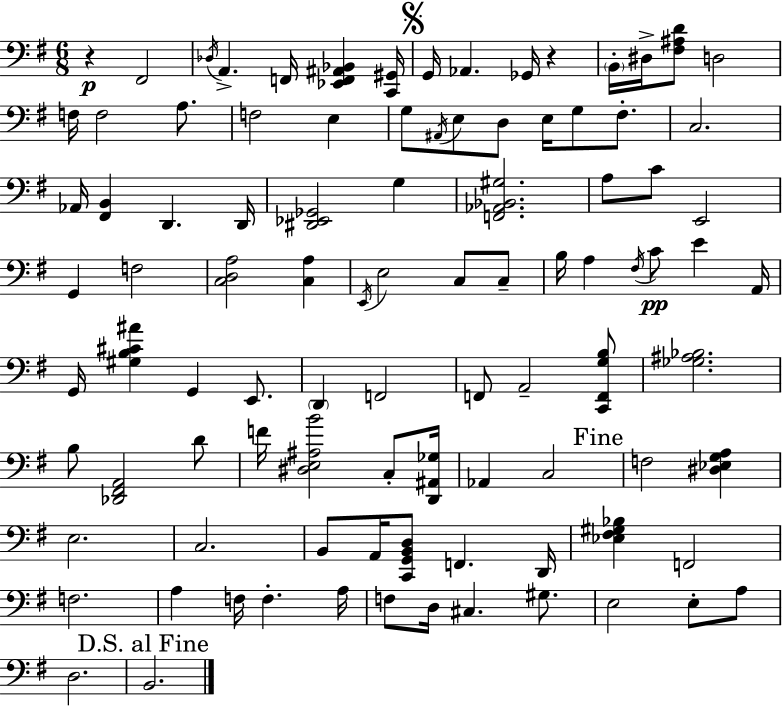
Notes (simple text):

R/q F#2/h {Db3/s} A2/q. F2/s [Eb2,F2,A#2,Bb2]/q [C2,G#2]/s G2/s Ab2/q. Gb2/s R/q B2/s D#3/s [F#3,A#3,D4]/e D3/h F3/s F3/h A3/e. F3/h E3/q G3/e {A#2/s} E3/e D3/e E3/s G3/e F#3/e. C3/h. Ab2/s [F#2,B2]/q D2/q. D2/s [D#2,Eb2,Gb2]/h G3/q [F2,Ab2,Bb2,G#3]/h. A3/e C4/e E2/h G2/q F3/h [C3,D3,A3]/h [C3,A3]/q {E2/s} E3/h C3/e C3/e B3/s A3/q {F#3/s} C4/e E4/q A2/s G2/s [G#3,B3,C#4,A#4]/q G2/q E2/e. D2/q F2/h F2/e A2/h [C2,F2,G3,B3]/e [Gb3,A#3,Bb3]/h. B3/e [Db2,F#2,A2]/h D4/e F4/s [D#3,E3,A#3,B4]/h C3/e [D2,A#2,Gb3]/s Ab2/q C3/h F3/h [D#3,Eb3,G3,A3]/q E3/h. C3/h. B2/e A2/s [C2,G2,B2,D3]/e F2/q. D2/s [Eb3,F#3,G#3,Bb3]/q F2/h F3/h. A3/q F3/s F3/q. A3/s F3/e D3/s C#3/q. G#3/e. E3/h E3/e A3/e D3/h. B2/h.